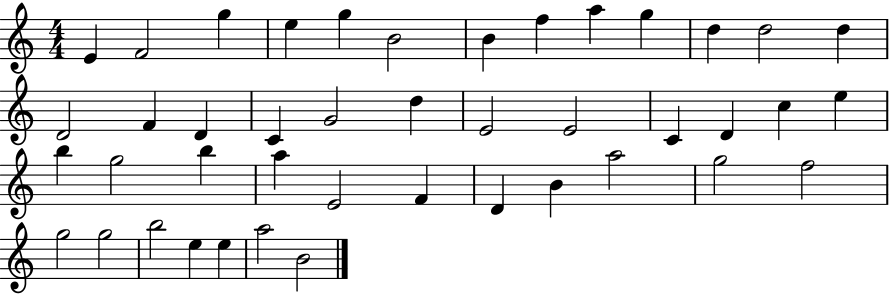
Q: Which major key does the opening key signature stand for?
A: C major